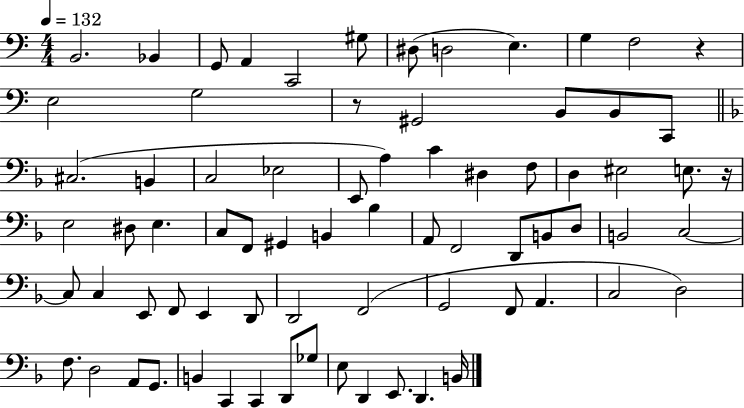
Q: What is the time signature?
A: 4/4